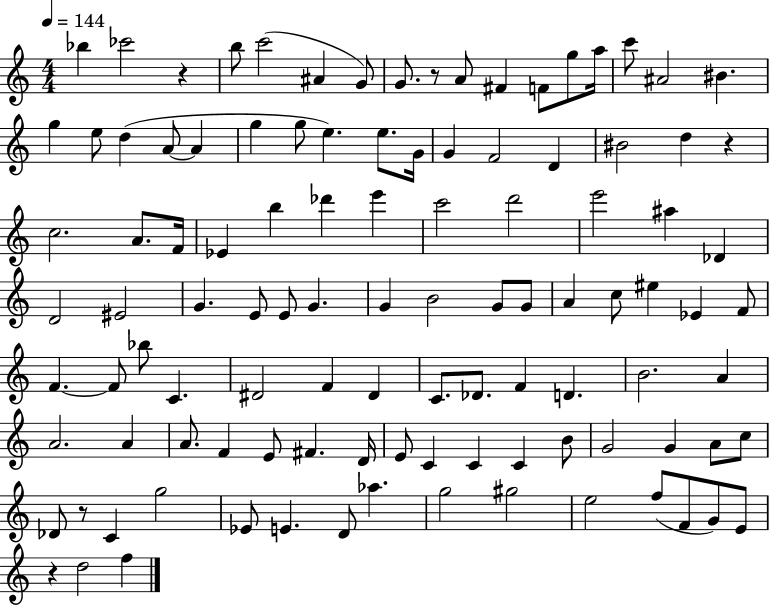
{
  \clef treble
  \numericTimeSignature
  \time 4/4
  \key c \major
  \tempo 4 = 144
  bes''4 ces'''2 r4 | b''8 c'''2( ais'4 g'8) | g'8. r8 a'8 fis'4 f'8 g''8 a''16 | c'''8 ais'2 bis'4. | \break g''4 e''8 d''4( a'8~ a'4 | g''4 g''8 e''4.) e''8. g'16 | g'4 f'2 d'4 | bis'2 d''4 r4 | \break c''2. a'8. f'16 | ees'4 b''4 des'''4 e'''4 | c'''2 d'''2 | e'''2 ais''4 des'4 | \break d'2 eis'2 | g'4. e'8 e'8 g'4. | g'4 b'2 g'8 g'8 | a'4 c''8 eis''4 ees'4 f'8 | \break f'4.~ f'8 bes''8 c'4. | dis'2 f'4 dis'4 | c'8. des'8. f'4 d'4. | b'2. a'4 | \break a'2. a'4 | a'8. f'4 e'8 fis'4. d'16 | e'8 c'4 c'4 c'4 b'8 | g'2 g'4 a'8 c''8 | \break des'8 r8 c'4 g''2 | ees'8 e'4. d'8 aes''4. | g''2 gis''2 | e''2 f''8( f'8 g'8) e'8 | \break r4 d''2 f''4 | \bar "|."
}